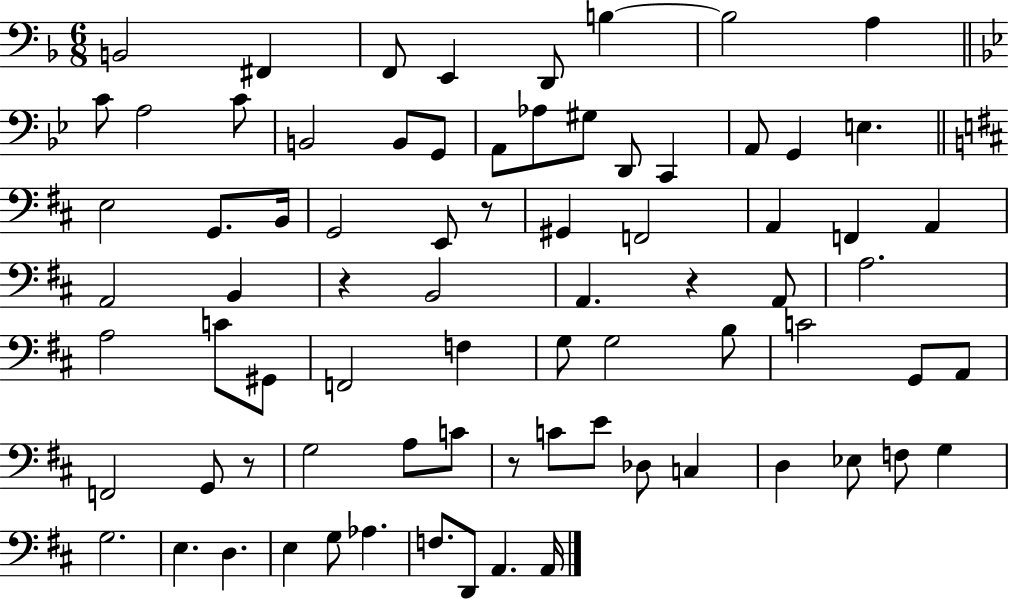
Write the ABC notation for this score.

X:1
T:
M:6/8
L:1/8
K:F clef=bass
=B,,4 ^F,,2 | F,, E,,2 D,, =B,2- | =B,4 A,2 ||
K:Gm clef=bass
C A,4 C | =B,,4 =B,, G,, | A,, _A, ^G, D,, C,,2 | A,, G,,2 =E,3 ||
K:D clef=bass
E,4 G,,3/2 B,,/2 | G,,4 E,, z | ^G,,2 =F,,4 | A,,2 =F,,2 A,,2 |
A,,4 B,,2 | z2 B,,4 | A,,3 z2 A,, | A,6 |
A,4 =C ^G,, | =F,,4 =F,2 | G, G,4 B, | =C4 G,, A,, |
=F,,4 G,, z | G,4 A, =C | z =C E _D, =C,2 | D,2 _E, =F, G,2 |
G,6 | E,3 D,3 | E,2 G, _A,3 | =F,3/2 D,, A,,3 A,,/2 |]